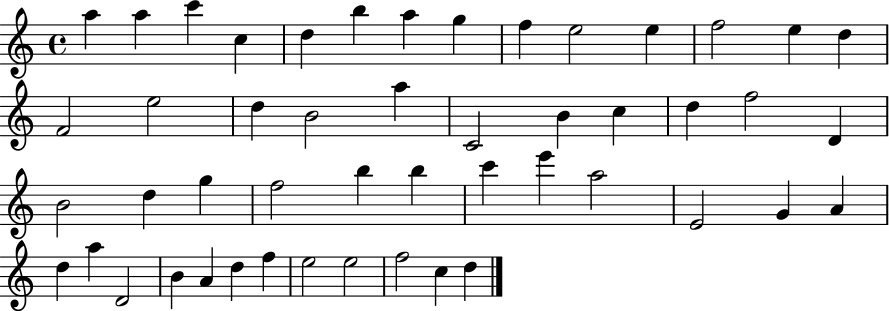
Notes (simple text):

A5/q A5/q C6/q C5/q D5/q B5/q A5/q G5/q F5/q E5/h E5/q F5/h E5/q D5/q F4/h E5/h D5/q B4/h A5/q C4/h B4/q C5/q D5/q F5/h D4/q B4/h D5/q G5/q F5/h B5/q B5/q C6/q E6/q A5/h E4/h G4/q A4/q D5/q A5/q D4/h B4/q A4/q D5/q F5/q E5/h E5/h F5/h C5/q D5/q